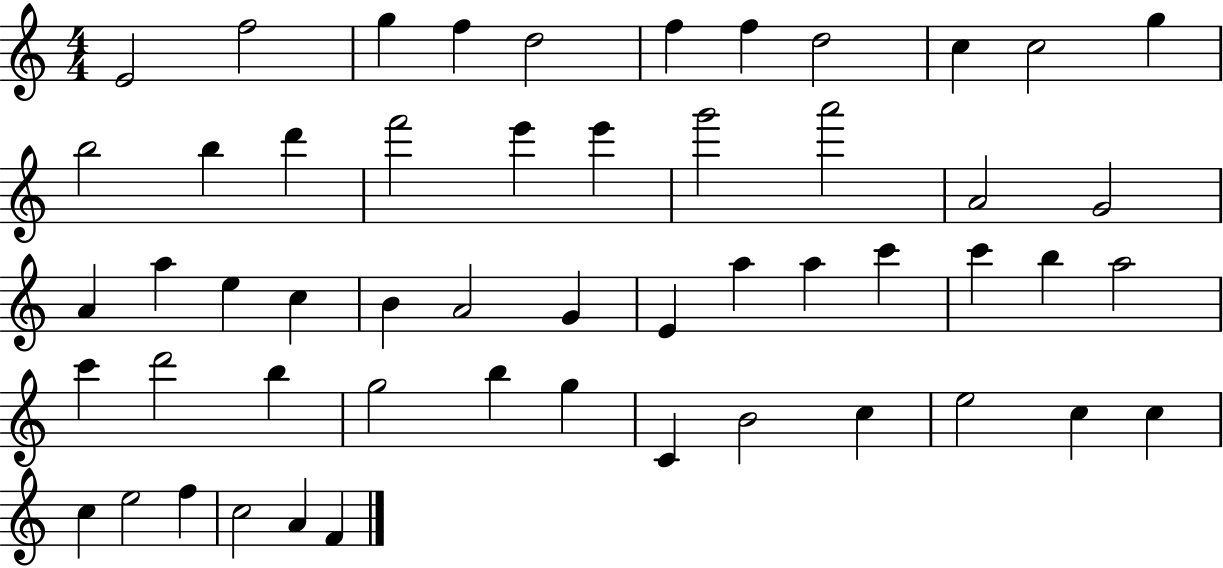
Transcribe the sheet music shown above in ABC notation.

X:1
T:
M:4/4
L:1/8
K:C
E4 f4 | g2 f2 d4 | f2 f2 d4 | c2 c4 g2 |
b4 b2 d'2 | f'4 e'2 e'2 | g'4 a'4 | A4 G4 |
A2 a2 e2 c2 | B2 A4 G2 | E2 a2 a2 c'2 | c'2 b2 a4 |
c'2 d'4 b2 | g4 b2 g2 | C2 B4 c2 | e4 c2 c2 |
c2 e4 f2 | c4 A2 F2 |]